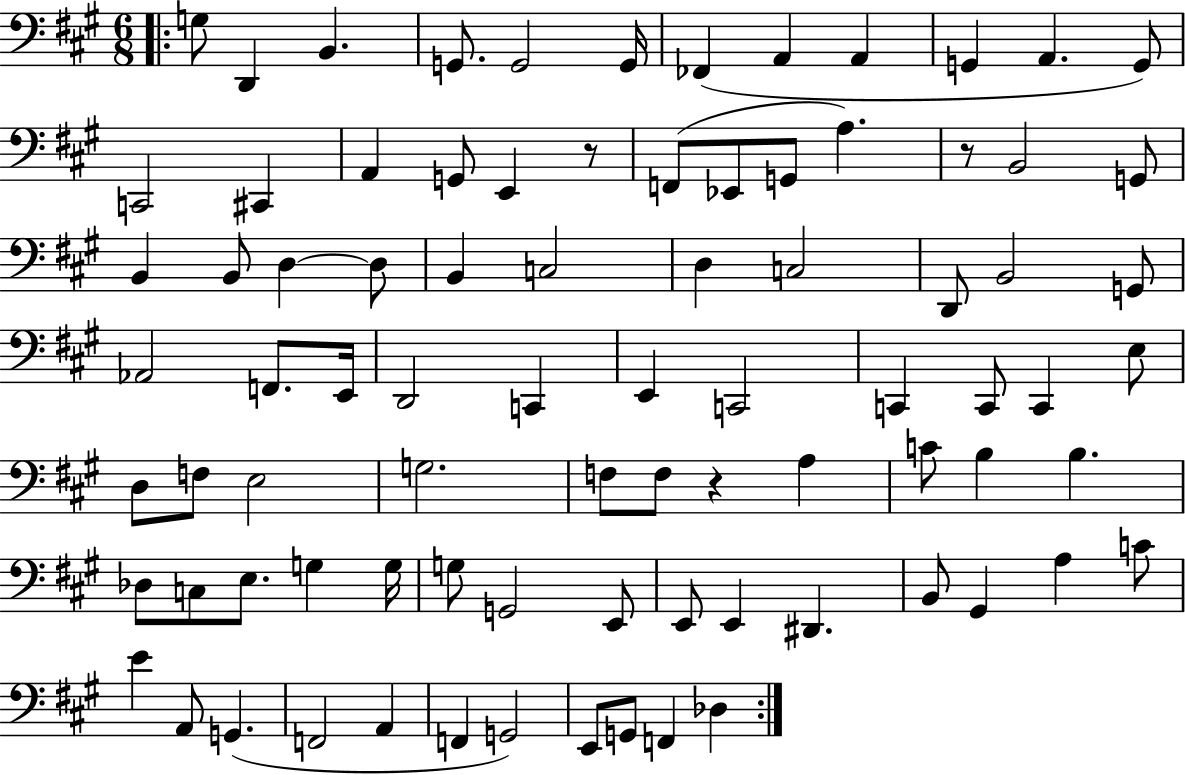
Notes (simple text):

G3/e D2/q B2/q. G2/e. G2/h G2/s Fb2/q A2/q A2/q G2/q A2/q. G2/e C2/h C#2/q A2/q G2/e E2/q R/e F2/e Eb2/e G2/e A3/q. R/e B2/h G2/e B2/q B2/e D3/q D3/e B2/q C3/h D3/q C3/h D2/e B2/h G2/e Ab2/h F2/e. E2/s D2/h C2/q E2/q C2/h C2/q C2/e C2/q E3/e D3/e F3/e E3/h G3/h. F3/e F3/e R/q A3/q C4/e B3/q B3/q. Db3/e C3/e E3/e. G3/q G3/s G3/e G2/h E2/e E2/e E2/q D#2/q. B2/e G#2/q A3/q C4/e E4/q A2/e G2/q. F2/h A2/q F2/q G2/h E2/e G2/e F2/q Db3/q